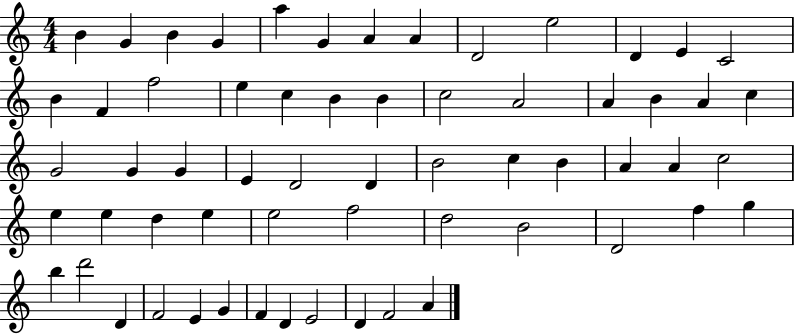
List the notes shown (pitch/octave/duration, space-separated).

B4/q G4/q B4/q G4/q A5/q G4/q A4/q A4/q D4/h E5/h D4/q E4/q C4/h B4/q F4/q F5/h E5/q C5/q B4/q B4/q C5/h A4/h A4/q B4/q A4/q C5/q G4/h G4/q G4/q E4/q D4/h D4/q B4/h C5/q B4/q A4/q A4/q C5/h E5/q E5/q D5/q E5/q E5/h F5/h D5/h B4/h D4/h F5/q G5/q B5/q D6/h D4/q F4/h E4/q G4/q F4/q D4/q E4/h D4/q F4/h A4/q